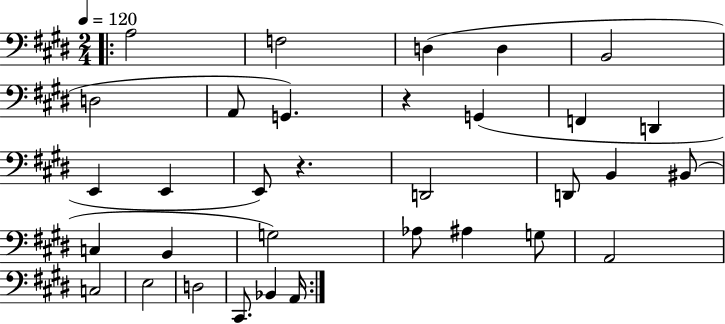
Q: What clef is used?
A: bass